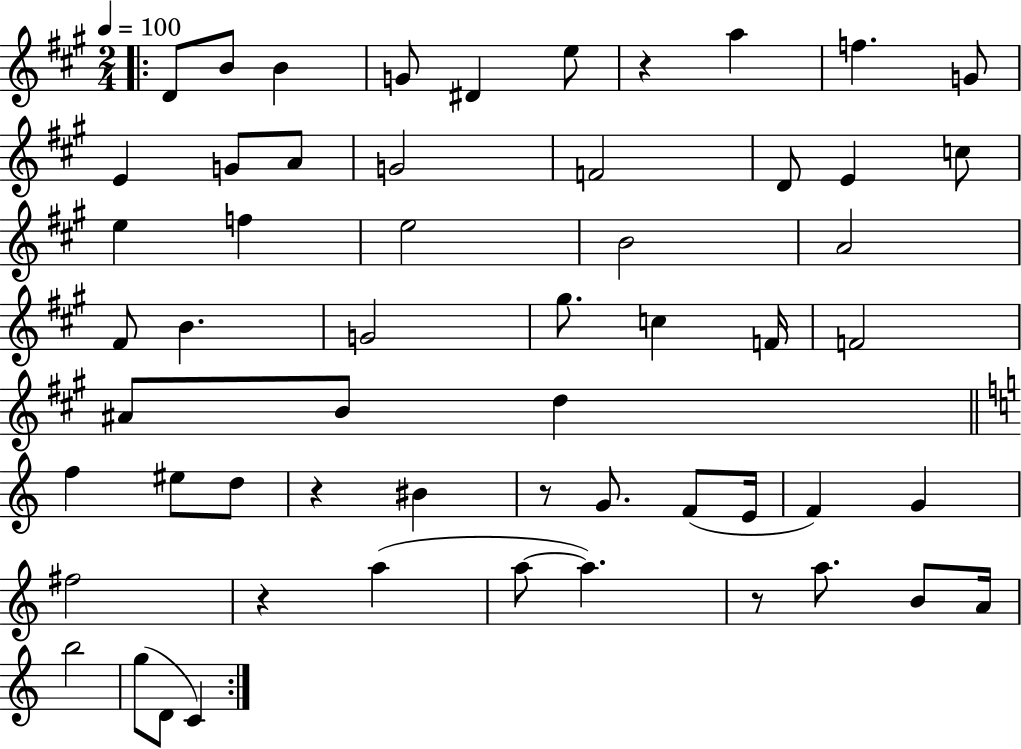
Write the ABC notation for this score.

X:1
T:
M:2/4
L:1/8
Q:1/4=100
K:A
|: D B B2 | =G ^D2 e | z2 a2 | =f3 =G |
E2 =G A | =G4 | =F4 | D E2 =c |
e2 =f2 | e4 | B4 | A4 |
F B3 | =G4 | g3/2 =c2 =F/2 | =F4 |
^A B d2 ||
K:C
f2 ^e d | z2 ^B2 | z G3/2 (F E/2 | F2) G2 |
^f4 | z2 (a2 | a- a3) | z a3/2 B A/2 |
b4 | (g D C2) :|